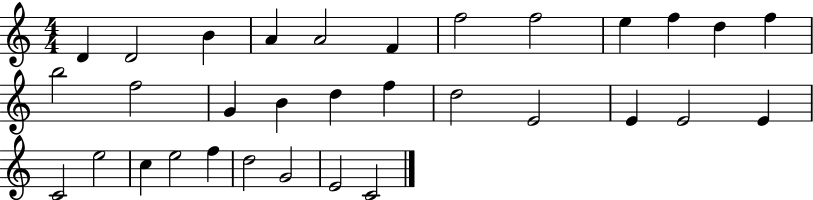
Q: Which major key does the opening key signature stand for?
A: C major